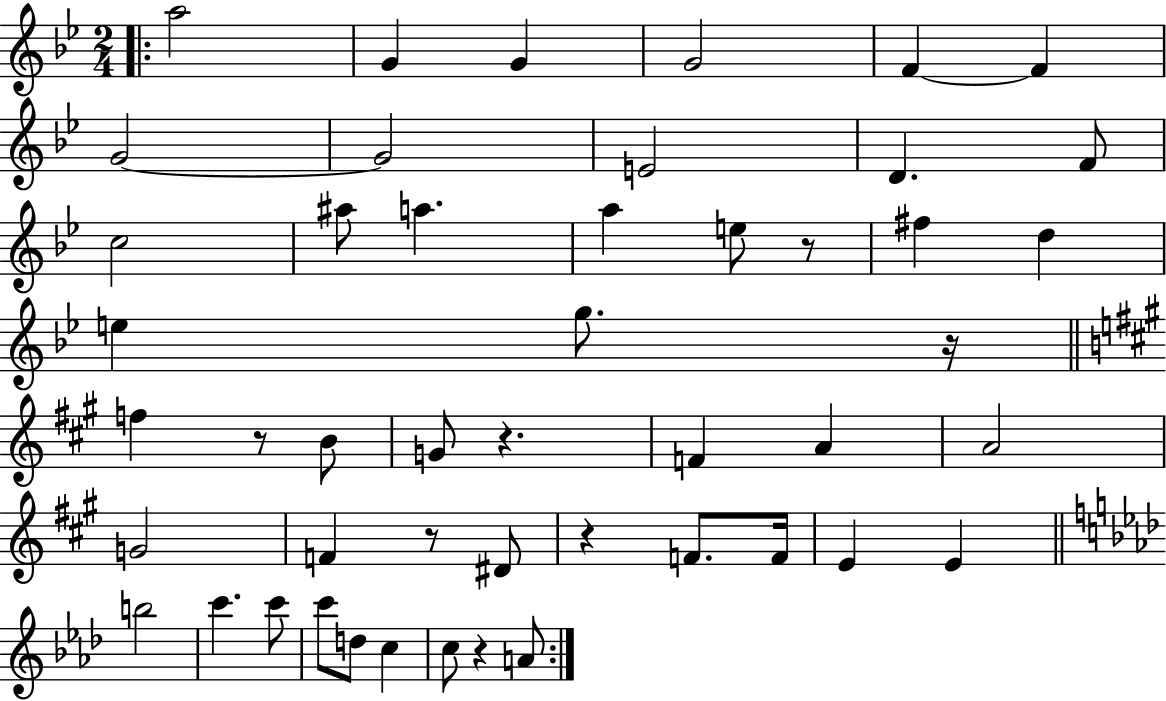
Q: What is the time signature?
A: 2/4